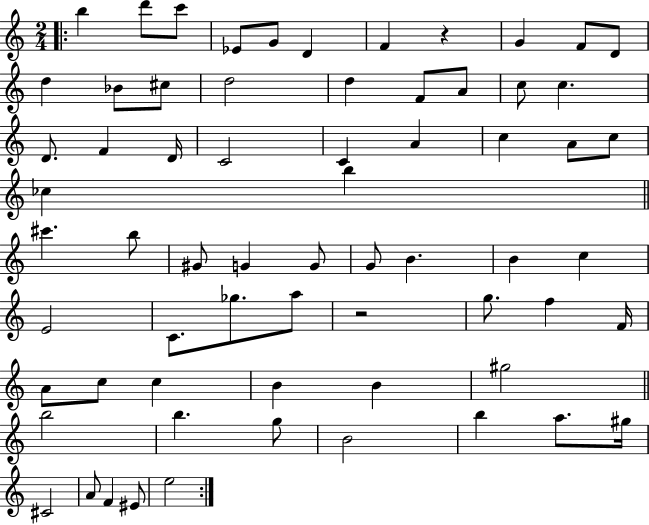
B5/q D6/e C6/e Eb4/e G4/e D4/q F4/q R/q G4/q F4/e D4/e D5/q Bb4/e C#5/e D5/h D5/q F4/e A4/e C5/e C5/q. D4/e. F4/q D4/s C4/h C4/q A4/q C5/q A4/e C5/e Cb5/q B5/q C#6/q. B5/e G#4/e G4/q G4/e G4/e B4/q. B4/q C5/q E4/h C4/e. Gb5/e. A5/e R/h G5/e. F5/q F4/s A4/e C5/e C5/q B4/q B4/q G#5/h B5/h B5/q. G5/e B4/h B5/q A5/e. G#5/s C#4/h A4/e F4/q E#4/e E5/h